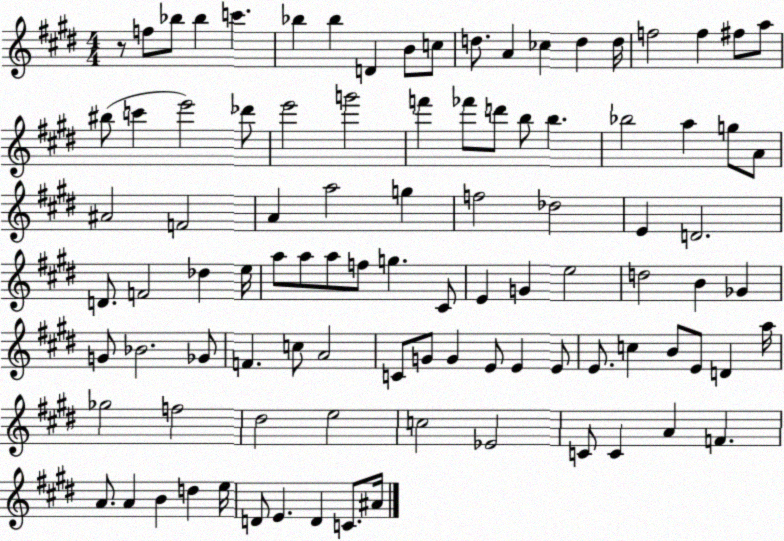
X:1
T:
M:4/4
L:1/8
K:E
z =f _b _b2 =c'3 | _b2 _b2 =D2 =B =c | =d3/2 A2 _c2 =d2 =d/2 | =f4 =f2 ^f a |
(^b =c'2 e'4) _d' | e'4 =g'4 | =f'2 _f' =d' b b3 | _b4 a2 =g A |
^A4 =F4 | A2 a4 =g2 | =f4 _d4 | E2 =D6 |
=D3/2 =F4 _d2 e/2 | a a a =f =g3 C | E2 =G2 e4 | =d4 B2 _G2 |
=G _B6 _G | =F3 =c A4 | =C =G =G2 E E2 E | E3/2 =c2 B E =D2 a/2 |
_g4 =f4 | d4 e4 | =c4 _E4 | =C =C2 A2 =F3 |
A3/2 A2 B2 =d2 e/2 | =D E3 =D2 =C3/2 ^A/2 |]